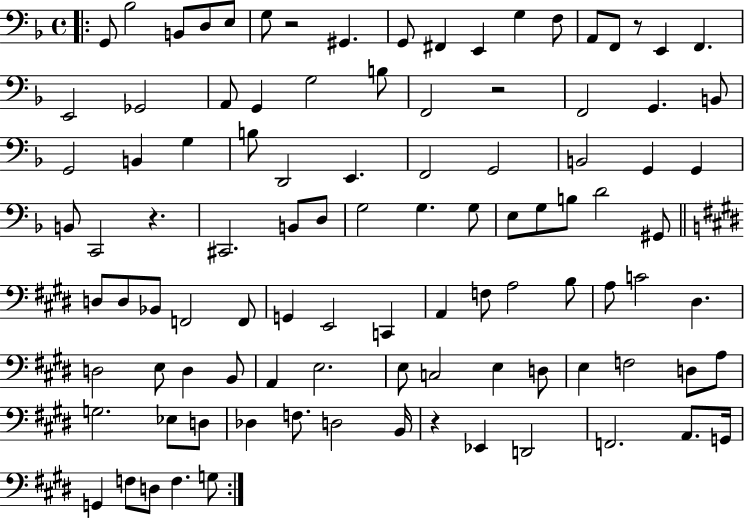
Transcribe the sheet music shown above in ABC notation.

X:1
T:
M:C
L:1/8
K:F clef=bass
|: G,, B,4 =B,, D, E, | G, z4 ^G,,3 | G,, ^F,,2 E,,2 G,2 =F, | A,, F,, z E,,2 F,,3 |
E,,4 _G,,4 | A,, G,,2 G,4 =B, | F,,4 z4 | F,,4 G,,3 =B,, |
G,,4 =B,,2 G,2 | =B, D,,4 E,,3 | F,,4 G,,4 | =B,,4 G,,2 G,,2 |
=B,, C,,4 z3 | ^C,,6 =B,, D, | G,4 G,3 G, | E, G, =B, D4 ^G,, ||
K:E clef=bass
=D, =D, _B,, =F,,4 =F,, | =G,,2 E,,4 =C,,2 | A,,2 =F, A,4 B, | A, =C4 D,3 |
=D,4 E, =D,2 B,, | A,,2 E,6 | E, =C,4 E,2 =D, | E,2 =F,4 =D, A, |
=G,6 _E, =D, | _D,2 =F,3/2 =D,4 B,,/2 | z2 _E,,2 =D,,4 | =F,,6 A,,3/2 =G,,/2 |
=G,,2 =F, =D, =F,3 =G, :|